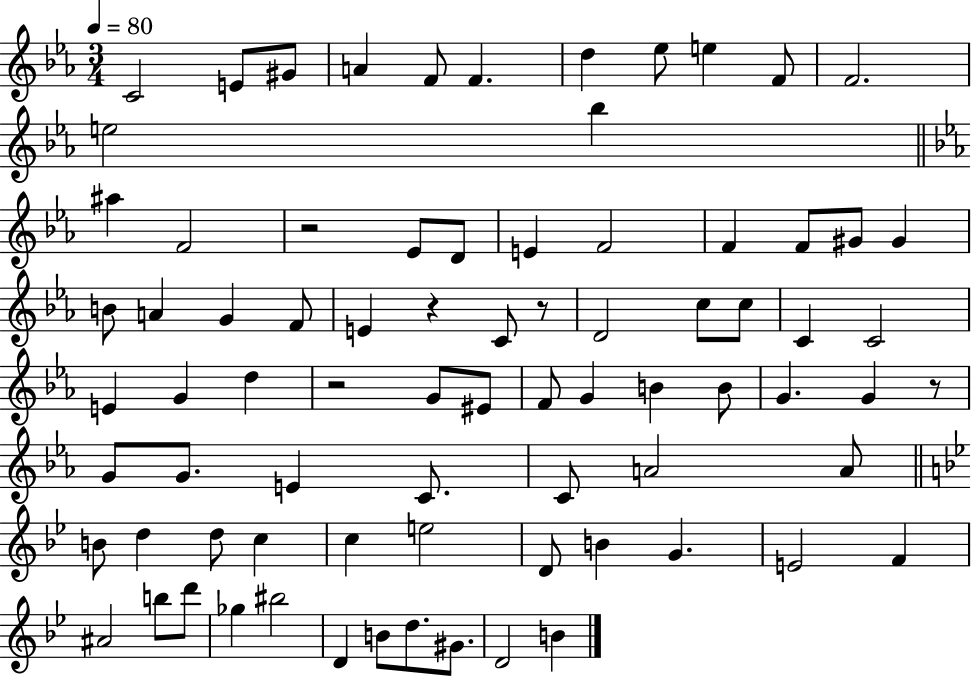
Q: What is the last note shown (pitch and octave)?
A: B4